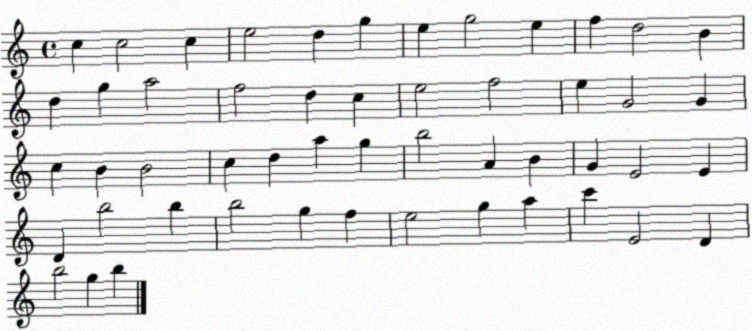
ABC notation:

X:1
T:
M:C
L:1/8
K:C
c2 c4 c2 | e4 d2 g2 | e2 g4 e2 | f2 d4 B2 |
d2 g2 a4 | f4 d2 c2 | e4 f4 | e2 G4 G2 |
c2 B2 B4 | c2 d2 a2 g2 | b4 A2 B2 | G2 E4 E2 |
D2 b4 b2 | b4 g2 f2 | e4 g2 a2 | c'2 E4 D2 |
b4 g2 b2 |]